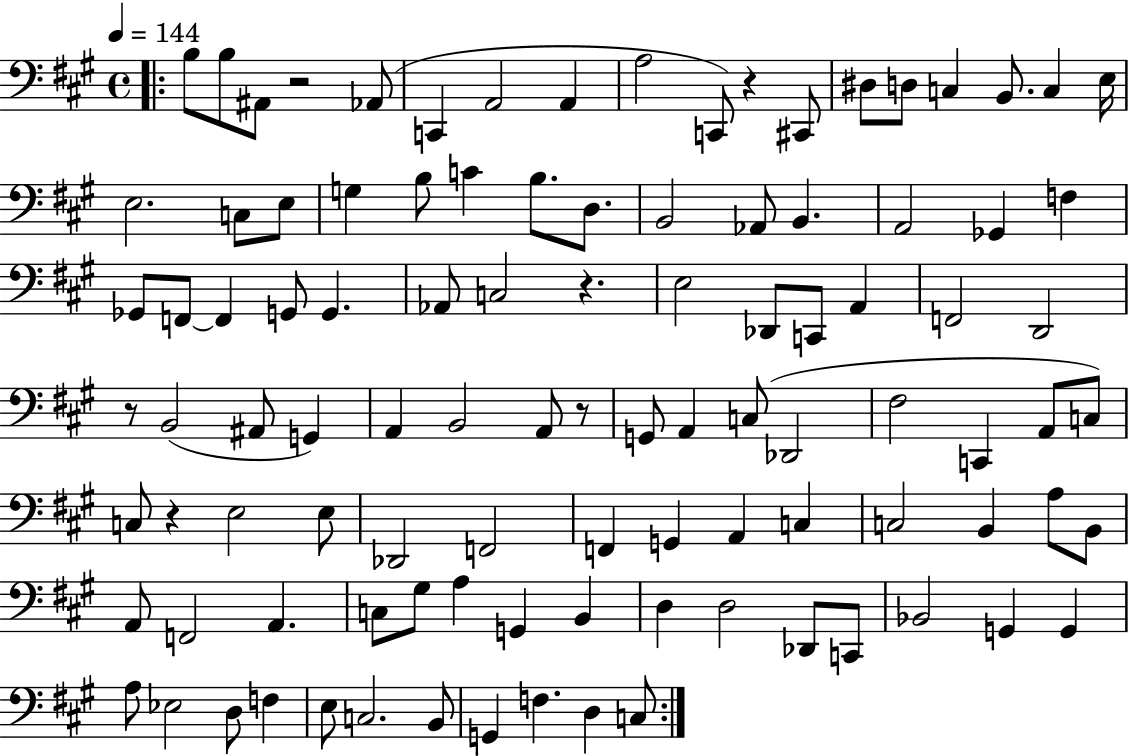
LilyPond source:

{
  \clef bass
  \time 4/4
  \defaultTimeSignature
  \key a \major
  \tempo 4 = 144
  \repeat volta 2 { \bar ".|:" b8 b8 ais,8 r2 aes,8( | c,4 a,2 a,4 | a2 c,8) r4 cis,8 | dis8 d8 c4 b,8. c4 e16 | \break e2. c8 e8 | g4 b8 c'4 b8. d8. | b,2 aes,8 b,4. | a,2 ges,4 f4 | \break ges,8 f,8~ f,4 g,8 g,4. | aes,8 c2 r4. | e2 des,8 c,8 a,4 | f,2 d,2 | \break r8 b,2( ais,8 g,4) | a,4 b,2 a,8 r8 | g,8 a,4 c8( des,2 | fis2 c,4 a,8 c8) | \break c8 r4 e2 e8 | des,2 f,2 | f,4 g,4 a,4 c4 | c2 b,4 a8 b,8 | \break a,8 f,2 a,4. | c8 gis8 a4 g,4 b,4 | d4 d2 des,8 c,8 | bes,2 g,4 g,4 | \break a8 ees2 d8 f4 | e8 c2. b,8 | g,4 f4. d4 c8 | }
}